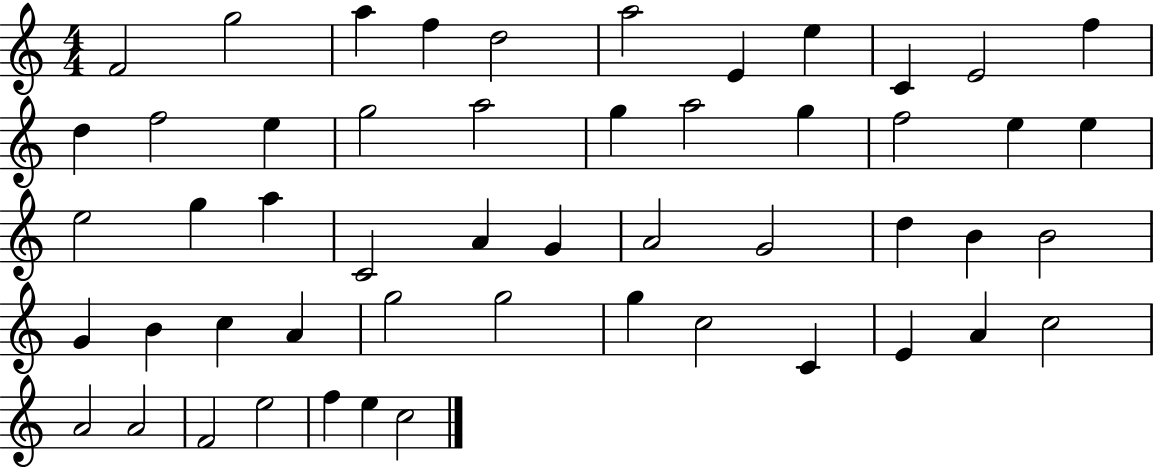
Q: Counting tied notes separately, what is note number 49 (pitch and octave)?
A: E5